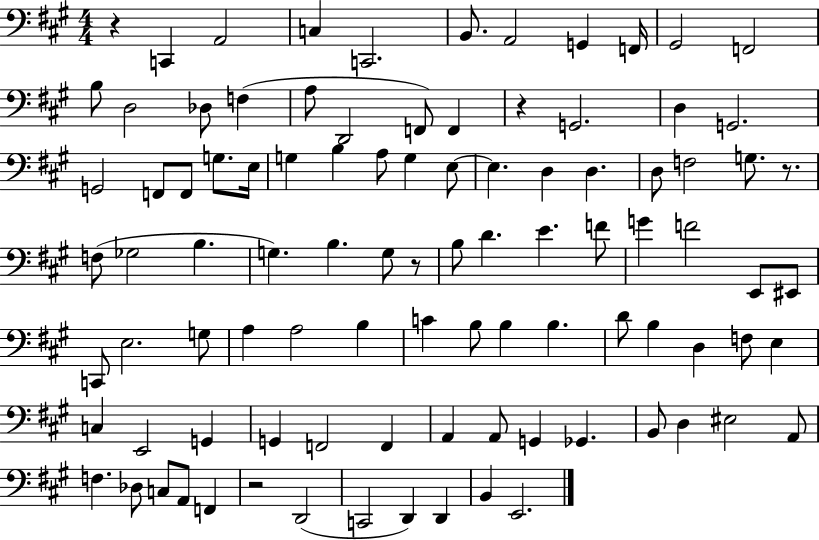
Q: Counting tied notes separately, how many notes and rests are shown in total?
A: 96